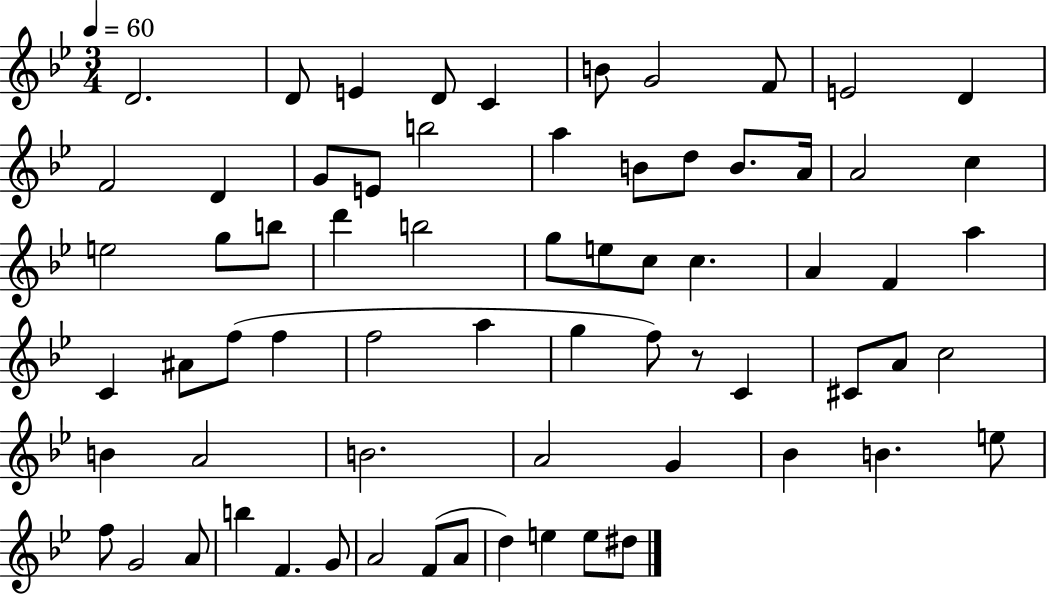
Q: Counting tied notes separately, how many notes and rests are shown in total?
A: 68